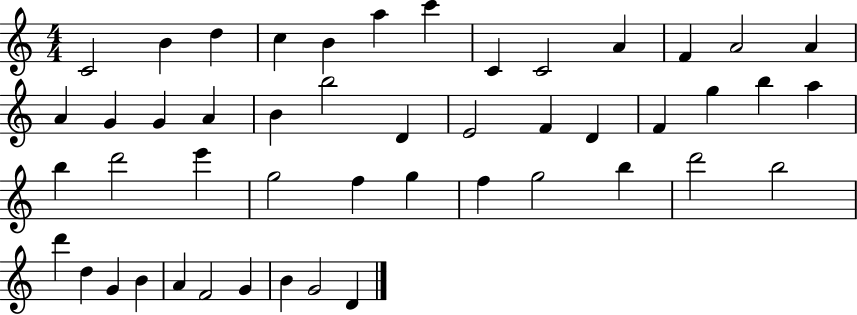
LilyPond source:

{
  \clef treble
  \numericTimeSignature
  \time 4/4
  \key c \major
  c'2 b'4 d''4 | c''4 b'4 a''4 c'''4 | c'4 c'2 a'4 | f'4 a'2 a'4 | \break a'4 g'4 g'4 a'4 | b'4 b''2 d'4 | e'2 f'4 d'4 | f'4 g''4 b''4 a''4 | \break b''4 d'''2 e'''4 | g''2 f''4 g''4 | f''4 g''2 b''4 | d'''2 b''2 | \break d'''4 d''4 g'4 b'4 | a'4 f'2 g'4 | b'4 g'2 d'4 | \bar "|."
}